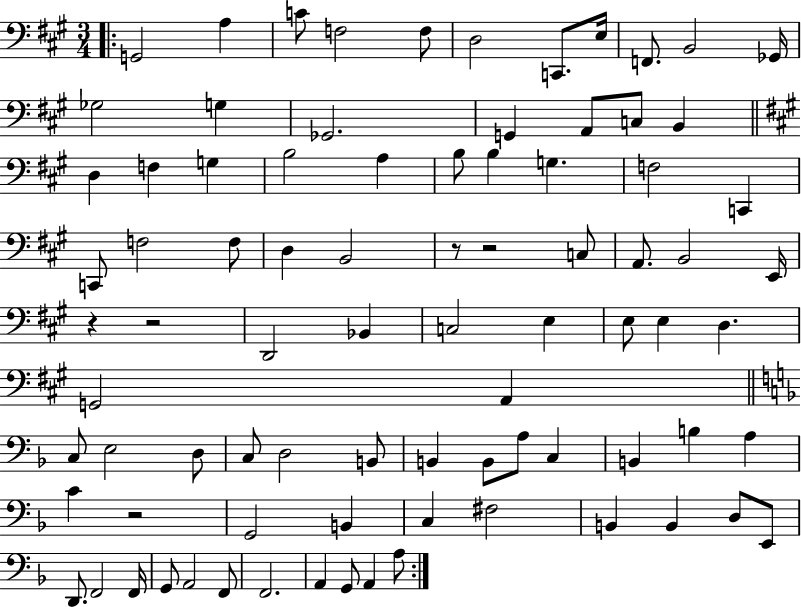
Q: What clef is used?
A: bass